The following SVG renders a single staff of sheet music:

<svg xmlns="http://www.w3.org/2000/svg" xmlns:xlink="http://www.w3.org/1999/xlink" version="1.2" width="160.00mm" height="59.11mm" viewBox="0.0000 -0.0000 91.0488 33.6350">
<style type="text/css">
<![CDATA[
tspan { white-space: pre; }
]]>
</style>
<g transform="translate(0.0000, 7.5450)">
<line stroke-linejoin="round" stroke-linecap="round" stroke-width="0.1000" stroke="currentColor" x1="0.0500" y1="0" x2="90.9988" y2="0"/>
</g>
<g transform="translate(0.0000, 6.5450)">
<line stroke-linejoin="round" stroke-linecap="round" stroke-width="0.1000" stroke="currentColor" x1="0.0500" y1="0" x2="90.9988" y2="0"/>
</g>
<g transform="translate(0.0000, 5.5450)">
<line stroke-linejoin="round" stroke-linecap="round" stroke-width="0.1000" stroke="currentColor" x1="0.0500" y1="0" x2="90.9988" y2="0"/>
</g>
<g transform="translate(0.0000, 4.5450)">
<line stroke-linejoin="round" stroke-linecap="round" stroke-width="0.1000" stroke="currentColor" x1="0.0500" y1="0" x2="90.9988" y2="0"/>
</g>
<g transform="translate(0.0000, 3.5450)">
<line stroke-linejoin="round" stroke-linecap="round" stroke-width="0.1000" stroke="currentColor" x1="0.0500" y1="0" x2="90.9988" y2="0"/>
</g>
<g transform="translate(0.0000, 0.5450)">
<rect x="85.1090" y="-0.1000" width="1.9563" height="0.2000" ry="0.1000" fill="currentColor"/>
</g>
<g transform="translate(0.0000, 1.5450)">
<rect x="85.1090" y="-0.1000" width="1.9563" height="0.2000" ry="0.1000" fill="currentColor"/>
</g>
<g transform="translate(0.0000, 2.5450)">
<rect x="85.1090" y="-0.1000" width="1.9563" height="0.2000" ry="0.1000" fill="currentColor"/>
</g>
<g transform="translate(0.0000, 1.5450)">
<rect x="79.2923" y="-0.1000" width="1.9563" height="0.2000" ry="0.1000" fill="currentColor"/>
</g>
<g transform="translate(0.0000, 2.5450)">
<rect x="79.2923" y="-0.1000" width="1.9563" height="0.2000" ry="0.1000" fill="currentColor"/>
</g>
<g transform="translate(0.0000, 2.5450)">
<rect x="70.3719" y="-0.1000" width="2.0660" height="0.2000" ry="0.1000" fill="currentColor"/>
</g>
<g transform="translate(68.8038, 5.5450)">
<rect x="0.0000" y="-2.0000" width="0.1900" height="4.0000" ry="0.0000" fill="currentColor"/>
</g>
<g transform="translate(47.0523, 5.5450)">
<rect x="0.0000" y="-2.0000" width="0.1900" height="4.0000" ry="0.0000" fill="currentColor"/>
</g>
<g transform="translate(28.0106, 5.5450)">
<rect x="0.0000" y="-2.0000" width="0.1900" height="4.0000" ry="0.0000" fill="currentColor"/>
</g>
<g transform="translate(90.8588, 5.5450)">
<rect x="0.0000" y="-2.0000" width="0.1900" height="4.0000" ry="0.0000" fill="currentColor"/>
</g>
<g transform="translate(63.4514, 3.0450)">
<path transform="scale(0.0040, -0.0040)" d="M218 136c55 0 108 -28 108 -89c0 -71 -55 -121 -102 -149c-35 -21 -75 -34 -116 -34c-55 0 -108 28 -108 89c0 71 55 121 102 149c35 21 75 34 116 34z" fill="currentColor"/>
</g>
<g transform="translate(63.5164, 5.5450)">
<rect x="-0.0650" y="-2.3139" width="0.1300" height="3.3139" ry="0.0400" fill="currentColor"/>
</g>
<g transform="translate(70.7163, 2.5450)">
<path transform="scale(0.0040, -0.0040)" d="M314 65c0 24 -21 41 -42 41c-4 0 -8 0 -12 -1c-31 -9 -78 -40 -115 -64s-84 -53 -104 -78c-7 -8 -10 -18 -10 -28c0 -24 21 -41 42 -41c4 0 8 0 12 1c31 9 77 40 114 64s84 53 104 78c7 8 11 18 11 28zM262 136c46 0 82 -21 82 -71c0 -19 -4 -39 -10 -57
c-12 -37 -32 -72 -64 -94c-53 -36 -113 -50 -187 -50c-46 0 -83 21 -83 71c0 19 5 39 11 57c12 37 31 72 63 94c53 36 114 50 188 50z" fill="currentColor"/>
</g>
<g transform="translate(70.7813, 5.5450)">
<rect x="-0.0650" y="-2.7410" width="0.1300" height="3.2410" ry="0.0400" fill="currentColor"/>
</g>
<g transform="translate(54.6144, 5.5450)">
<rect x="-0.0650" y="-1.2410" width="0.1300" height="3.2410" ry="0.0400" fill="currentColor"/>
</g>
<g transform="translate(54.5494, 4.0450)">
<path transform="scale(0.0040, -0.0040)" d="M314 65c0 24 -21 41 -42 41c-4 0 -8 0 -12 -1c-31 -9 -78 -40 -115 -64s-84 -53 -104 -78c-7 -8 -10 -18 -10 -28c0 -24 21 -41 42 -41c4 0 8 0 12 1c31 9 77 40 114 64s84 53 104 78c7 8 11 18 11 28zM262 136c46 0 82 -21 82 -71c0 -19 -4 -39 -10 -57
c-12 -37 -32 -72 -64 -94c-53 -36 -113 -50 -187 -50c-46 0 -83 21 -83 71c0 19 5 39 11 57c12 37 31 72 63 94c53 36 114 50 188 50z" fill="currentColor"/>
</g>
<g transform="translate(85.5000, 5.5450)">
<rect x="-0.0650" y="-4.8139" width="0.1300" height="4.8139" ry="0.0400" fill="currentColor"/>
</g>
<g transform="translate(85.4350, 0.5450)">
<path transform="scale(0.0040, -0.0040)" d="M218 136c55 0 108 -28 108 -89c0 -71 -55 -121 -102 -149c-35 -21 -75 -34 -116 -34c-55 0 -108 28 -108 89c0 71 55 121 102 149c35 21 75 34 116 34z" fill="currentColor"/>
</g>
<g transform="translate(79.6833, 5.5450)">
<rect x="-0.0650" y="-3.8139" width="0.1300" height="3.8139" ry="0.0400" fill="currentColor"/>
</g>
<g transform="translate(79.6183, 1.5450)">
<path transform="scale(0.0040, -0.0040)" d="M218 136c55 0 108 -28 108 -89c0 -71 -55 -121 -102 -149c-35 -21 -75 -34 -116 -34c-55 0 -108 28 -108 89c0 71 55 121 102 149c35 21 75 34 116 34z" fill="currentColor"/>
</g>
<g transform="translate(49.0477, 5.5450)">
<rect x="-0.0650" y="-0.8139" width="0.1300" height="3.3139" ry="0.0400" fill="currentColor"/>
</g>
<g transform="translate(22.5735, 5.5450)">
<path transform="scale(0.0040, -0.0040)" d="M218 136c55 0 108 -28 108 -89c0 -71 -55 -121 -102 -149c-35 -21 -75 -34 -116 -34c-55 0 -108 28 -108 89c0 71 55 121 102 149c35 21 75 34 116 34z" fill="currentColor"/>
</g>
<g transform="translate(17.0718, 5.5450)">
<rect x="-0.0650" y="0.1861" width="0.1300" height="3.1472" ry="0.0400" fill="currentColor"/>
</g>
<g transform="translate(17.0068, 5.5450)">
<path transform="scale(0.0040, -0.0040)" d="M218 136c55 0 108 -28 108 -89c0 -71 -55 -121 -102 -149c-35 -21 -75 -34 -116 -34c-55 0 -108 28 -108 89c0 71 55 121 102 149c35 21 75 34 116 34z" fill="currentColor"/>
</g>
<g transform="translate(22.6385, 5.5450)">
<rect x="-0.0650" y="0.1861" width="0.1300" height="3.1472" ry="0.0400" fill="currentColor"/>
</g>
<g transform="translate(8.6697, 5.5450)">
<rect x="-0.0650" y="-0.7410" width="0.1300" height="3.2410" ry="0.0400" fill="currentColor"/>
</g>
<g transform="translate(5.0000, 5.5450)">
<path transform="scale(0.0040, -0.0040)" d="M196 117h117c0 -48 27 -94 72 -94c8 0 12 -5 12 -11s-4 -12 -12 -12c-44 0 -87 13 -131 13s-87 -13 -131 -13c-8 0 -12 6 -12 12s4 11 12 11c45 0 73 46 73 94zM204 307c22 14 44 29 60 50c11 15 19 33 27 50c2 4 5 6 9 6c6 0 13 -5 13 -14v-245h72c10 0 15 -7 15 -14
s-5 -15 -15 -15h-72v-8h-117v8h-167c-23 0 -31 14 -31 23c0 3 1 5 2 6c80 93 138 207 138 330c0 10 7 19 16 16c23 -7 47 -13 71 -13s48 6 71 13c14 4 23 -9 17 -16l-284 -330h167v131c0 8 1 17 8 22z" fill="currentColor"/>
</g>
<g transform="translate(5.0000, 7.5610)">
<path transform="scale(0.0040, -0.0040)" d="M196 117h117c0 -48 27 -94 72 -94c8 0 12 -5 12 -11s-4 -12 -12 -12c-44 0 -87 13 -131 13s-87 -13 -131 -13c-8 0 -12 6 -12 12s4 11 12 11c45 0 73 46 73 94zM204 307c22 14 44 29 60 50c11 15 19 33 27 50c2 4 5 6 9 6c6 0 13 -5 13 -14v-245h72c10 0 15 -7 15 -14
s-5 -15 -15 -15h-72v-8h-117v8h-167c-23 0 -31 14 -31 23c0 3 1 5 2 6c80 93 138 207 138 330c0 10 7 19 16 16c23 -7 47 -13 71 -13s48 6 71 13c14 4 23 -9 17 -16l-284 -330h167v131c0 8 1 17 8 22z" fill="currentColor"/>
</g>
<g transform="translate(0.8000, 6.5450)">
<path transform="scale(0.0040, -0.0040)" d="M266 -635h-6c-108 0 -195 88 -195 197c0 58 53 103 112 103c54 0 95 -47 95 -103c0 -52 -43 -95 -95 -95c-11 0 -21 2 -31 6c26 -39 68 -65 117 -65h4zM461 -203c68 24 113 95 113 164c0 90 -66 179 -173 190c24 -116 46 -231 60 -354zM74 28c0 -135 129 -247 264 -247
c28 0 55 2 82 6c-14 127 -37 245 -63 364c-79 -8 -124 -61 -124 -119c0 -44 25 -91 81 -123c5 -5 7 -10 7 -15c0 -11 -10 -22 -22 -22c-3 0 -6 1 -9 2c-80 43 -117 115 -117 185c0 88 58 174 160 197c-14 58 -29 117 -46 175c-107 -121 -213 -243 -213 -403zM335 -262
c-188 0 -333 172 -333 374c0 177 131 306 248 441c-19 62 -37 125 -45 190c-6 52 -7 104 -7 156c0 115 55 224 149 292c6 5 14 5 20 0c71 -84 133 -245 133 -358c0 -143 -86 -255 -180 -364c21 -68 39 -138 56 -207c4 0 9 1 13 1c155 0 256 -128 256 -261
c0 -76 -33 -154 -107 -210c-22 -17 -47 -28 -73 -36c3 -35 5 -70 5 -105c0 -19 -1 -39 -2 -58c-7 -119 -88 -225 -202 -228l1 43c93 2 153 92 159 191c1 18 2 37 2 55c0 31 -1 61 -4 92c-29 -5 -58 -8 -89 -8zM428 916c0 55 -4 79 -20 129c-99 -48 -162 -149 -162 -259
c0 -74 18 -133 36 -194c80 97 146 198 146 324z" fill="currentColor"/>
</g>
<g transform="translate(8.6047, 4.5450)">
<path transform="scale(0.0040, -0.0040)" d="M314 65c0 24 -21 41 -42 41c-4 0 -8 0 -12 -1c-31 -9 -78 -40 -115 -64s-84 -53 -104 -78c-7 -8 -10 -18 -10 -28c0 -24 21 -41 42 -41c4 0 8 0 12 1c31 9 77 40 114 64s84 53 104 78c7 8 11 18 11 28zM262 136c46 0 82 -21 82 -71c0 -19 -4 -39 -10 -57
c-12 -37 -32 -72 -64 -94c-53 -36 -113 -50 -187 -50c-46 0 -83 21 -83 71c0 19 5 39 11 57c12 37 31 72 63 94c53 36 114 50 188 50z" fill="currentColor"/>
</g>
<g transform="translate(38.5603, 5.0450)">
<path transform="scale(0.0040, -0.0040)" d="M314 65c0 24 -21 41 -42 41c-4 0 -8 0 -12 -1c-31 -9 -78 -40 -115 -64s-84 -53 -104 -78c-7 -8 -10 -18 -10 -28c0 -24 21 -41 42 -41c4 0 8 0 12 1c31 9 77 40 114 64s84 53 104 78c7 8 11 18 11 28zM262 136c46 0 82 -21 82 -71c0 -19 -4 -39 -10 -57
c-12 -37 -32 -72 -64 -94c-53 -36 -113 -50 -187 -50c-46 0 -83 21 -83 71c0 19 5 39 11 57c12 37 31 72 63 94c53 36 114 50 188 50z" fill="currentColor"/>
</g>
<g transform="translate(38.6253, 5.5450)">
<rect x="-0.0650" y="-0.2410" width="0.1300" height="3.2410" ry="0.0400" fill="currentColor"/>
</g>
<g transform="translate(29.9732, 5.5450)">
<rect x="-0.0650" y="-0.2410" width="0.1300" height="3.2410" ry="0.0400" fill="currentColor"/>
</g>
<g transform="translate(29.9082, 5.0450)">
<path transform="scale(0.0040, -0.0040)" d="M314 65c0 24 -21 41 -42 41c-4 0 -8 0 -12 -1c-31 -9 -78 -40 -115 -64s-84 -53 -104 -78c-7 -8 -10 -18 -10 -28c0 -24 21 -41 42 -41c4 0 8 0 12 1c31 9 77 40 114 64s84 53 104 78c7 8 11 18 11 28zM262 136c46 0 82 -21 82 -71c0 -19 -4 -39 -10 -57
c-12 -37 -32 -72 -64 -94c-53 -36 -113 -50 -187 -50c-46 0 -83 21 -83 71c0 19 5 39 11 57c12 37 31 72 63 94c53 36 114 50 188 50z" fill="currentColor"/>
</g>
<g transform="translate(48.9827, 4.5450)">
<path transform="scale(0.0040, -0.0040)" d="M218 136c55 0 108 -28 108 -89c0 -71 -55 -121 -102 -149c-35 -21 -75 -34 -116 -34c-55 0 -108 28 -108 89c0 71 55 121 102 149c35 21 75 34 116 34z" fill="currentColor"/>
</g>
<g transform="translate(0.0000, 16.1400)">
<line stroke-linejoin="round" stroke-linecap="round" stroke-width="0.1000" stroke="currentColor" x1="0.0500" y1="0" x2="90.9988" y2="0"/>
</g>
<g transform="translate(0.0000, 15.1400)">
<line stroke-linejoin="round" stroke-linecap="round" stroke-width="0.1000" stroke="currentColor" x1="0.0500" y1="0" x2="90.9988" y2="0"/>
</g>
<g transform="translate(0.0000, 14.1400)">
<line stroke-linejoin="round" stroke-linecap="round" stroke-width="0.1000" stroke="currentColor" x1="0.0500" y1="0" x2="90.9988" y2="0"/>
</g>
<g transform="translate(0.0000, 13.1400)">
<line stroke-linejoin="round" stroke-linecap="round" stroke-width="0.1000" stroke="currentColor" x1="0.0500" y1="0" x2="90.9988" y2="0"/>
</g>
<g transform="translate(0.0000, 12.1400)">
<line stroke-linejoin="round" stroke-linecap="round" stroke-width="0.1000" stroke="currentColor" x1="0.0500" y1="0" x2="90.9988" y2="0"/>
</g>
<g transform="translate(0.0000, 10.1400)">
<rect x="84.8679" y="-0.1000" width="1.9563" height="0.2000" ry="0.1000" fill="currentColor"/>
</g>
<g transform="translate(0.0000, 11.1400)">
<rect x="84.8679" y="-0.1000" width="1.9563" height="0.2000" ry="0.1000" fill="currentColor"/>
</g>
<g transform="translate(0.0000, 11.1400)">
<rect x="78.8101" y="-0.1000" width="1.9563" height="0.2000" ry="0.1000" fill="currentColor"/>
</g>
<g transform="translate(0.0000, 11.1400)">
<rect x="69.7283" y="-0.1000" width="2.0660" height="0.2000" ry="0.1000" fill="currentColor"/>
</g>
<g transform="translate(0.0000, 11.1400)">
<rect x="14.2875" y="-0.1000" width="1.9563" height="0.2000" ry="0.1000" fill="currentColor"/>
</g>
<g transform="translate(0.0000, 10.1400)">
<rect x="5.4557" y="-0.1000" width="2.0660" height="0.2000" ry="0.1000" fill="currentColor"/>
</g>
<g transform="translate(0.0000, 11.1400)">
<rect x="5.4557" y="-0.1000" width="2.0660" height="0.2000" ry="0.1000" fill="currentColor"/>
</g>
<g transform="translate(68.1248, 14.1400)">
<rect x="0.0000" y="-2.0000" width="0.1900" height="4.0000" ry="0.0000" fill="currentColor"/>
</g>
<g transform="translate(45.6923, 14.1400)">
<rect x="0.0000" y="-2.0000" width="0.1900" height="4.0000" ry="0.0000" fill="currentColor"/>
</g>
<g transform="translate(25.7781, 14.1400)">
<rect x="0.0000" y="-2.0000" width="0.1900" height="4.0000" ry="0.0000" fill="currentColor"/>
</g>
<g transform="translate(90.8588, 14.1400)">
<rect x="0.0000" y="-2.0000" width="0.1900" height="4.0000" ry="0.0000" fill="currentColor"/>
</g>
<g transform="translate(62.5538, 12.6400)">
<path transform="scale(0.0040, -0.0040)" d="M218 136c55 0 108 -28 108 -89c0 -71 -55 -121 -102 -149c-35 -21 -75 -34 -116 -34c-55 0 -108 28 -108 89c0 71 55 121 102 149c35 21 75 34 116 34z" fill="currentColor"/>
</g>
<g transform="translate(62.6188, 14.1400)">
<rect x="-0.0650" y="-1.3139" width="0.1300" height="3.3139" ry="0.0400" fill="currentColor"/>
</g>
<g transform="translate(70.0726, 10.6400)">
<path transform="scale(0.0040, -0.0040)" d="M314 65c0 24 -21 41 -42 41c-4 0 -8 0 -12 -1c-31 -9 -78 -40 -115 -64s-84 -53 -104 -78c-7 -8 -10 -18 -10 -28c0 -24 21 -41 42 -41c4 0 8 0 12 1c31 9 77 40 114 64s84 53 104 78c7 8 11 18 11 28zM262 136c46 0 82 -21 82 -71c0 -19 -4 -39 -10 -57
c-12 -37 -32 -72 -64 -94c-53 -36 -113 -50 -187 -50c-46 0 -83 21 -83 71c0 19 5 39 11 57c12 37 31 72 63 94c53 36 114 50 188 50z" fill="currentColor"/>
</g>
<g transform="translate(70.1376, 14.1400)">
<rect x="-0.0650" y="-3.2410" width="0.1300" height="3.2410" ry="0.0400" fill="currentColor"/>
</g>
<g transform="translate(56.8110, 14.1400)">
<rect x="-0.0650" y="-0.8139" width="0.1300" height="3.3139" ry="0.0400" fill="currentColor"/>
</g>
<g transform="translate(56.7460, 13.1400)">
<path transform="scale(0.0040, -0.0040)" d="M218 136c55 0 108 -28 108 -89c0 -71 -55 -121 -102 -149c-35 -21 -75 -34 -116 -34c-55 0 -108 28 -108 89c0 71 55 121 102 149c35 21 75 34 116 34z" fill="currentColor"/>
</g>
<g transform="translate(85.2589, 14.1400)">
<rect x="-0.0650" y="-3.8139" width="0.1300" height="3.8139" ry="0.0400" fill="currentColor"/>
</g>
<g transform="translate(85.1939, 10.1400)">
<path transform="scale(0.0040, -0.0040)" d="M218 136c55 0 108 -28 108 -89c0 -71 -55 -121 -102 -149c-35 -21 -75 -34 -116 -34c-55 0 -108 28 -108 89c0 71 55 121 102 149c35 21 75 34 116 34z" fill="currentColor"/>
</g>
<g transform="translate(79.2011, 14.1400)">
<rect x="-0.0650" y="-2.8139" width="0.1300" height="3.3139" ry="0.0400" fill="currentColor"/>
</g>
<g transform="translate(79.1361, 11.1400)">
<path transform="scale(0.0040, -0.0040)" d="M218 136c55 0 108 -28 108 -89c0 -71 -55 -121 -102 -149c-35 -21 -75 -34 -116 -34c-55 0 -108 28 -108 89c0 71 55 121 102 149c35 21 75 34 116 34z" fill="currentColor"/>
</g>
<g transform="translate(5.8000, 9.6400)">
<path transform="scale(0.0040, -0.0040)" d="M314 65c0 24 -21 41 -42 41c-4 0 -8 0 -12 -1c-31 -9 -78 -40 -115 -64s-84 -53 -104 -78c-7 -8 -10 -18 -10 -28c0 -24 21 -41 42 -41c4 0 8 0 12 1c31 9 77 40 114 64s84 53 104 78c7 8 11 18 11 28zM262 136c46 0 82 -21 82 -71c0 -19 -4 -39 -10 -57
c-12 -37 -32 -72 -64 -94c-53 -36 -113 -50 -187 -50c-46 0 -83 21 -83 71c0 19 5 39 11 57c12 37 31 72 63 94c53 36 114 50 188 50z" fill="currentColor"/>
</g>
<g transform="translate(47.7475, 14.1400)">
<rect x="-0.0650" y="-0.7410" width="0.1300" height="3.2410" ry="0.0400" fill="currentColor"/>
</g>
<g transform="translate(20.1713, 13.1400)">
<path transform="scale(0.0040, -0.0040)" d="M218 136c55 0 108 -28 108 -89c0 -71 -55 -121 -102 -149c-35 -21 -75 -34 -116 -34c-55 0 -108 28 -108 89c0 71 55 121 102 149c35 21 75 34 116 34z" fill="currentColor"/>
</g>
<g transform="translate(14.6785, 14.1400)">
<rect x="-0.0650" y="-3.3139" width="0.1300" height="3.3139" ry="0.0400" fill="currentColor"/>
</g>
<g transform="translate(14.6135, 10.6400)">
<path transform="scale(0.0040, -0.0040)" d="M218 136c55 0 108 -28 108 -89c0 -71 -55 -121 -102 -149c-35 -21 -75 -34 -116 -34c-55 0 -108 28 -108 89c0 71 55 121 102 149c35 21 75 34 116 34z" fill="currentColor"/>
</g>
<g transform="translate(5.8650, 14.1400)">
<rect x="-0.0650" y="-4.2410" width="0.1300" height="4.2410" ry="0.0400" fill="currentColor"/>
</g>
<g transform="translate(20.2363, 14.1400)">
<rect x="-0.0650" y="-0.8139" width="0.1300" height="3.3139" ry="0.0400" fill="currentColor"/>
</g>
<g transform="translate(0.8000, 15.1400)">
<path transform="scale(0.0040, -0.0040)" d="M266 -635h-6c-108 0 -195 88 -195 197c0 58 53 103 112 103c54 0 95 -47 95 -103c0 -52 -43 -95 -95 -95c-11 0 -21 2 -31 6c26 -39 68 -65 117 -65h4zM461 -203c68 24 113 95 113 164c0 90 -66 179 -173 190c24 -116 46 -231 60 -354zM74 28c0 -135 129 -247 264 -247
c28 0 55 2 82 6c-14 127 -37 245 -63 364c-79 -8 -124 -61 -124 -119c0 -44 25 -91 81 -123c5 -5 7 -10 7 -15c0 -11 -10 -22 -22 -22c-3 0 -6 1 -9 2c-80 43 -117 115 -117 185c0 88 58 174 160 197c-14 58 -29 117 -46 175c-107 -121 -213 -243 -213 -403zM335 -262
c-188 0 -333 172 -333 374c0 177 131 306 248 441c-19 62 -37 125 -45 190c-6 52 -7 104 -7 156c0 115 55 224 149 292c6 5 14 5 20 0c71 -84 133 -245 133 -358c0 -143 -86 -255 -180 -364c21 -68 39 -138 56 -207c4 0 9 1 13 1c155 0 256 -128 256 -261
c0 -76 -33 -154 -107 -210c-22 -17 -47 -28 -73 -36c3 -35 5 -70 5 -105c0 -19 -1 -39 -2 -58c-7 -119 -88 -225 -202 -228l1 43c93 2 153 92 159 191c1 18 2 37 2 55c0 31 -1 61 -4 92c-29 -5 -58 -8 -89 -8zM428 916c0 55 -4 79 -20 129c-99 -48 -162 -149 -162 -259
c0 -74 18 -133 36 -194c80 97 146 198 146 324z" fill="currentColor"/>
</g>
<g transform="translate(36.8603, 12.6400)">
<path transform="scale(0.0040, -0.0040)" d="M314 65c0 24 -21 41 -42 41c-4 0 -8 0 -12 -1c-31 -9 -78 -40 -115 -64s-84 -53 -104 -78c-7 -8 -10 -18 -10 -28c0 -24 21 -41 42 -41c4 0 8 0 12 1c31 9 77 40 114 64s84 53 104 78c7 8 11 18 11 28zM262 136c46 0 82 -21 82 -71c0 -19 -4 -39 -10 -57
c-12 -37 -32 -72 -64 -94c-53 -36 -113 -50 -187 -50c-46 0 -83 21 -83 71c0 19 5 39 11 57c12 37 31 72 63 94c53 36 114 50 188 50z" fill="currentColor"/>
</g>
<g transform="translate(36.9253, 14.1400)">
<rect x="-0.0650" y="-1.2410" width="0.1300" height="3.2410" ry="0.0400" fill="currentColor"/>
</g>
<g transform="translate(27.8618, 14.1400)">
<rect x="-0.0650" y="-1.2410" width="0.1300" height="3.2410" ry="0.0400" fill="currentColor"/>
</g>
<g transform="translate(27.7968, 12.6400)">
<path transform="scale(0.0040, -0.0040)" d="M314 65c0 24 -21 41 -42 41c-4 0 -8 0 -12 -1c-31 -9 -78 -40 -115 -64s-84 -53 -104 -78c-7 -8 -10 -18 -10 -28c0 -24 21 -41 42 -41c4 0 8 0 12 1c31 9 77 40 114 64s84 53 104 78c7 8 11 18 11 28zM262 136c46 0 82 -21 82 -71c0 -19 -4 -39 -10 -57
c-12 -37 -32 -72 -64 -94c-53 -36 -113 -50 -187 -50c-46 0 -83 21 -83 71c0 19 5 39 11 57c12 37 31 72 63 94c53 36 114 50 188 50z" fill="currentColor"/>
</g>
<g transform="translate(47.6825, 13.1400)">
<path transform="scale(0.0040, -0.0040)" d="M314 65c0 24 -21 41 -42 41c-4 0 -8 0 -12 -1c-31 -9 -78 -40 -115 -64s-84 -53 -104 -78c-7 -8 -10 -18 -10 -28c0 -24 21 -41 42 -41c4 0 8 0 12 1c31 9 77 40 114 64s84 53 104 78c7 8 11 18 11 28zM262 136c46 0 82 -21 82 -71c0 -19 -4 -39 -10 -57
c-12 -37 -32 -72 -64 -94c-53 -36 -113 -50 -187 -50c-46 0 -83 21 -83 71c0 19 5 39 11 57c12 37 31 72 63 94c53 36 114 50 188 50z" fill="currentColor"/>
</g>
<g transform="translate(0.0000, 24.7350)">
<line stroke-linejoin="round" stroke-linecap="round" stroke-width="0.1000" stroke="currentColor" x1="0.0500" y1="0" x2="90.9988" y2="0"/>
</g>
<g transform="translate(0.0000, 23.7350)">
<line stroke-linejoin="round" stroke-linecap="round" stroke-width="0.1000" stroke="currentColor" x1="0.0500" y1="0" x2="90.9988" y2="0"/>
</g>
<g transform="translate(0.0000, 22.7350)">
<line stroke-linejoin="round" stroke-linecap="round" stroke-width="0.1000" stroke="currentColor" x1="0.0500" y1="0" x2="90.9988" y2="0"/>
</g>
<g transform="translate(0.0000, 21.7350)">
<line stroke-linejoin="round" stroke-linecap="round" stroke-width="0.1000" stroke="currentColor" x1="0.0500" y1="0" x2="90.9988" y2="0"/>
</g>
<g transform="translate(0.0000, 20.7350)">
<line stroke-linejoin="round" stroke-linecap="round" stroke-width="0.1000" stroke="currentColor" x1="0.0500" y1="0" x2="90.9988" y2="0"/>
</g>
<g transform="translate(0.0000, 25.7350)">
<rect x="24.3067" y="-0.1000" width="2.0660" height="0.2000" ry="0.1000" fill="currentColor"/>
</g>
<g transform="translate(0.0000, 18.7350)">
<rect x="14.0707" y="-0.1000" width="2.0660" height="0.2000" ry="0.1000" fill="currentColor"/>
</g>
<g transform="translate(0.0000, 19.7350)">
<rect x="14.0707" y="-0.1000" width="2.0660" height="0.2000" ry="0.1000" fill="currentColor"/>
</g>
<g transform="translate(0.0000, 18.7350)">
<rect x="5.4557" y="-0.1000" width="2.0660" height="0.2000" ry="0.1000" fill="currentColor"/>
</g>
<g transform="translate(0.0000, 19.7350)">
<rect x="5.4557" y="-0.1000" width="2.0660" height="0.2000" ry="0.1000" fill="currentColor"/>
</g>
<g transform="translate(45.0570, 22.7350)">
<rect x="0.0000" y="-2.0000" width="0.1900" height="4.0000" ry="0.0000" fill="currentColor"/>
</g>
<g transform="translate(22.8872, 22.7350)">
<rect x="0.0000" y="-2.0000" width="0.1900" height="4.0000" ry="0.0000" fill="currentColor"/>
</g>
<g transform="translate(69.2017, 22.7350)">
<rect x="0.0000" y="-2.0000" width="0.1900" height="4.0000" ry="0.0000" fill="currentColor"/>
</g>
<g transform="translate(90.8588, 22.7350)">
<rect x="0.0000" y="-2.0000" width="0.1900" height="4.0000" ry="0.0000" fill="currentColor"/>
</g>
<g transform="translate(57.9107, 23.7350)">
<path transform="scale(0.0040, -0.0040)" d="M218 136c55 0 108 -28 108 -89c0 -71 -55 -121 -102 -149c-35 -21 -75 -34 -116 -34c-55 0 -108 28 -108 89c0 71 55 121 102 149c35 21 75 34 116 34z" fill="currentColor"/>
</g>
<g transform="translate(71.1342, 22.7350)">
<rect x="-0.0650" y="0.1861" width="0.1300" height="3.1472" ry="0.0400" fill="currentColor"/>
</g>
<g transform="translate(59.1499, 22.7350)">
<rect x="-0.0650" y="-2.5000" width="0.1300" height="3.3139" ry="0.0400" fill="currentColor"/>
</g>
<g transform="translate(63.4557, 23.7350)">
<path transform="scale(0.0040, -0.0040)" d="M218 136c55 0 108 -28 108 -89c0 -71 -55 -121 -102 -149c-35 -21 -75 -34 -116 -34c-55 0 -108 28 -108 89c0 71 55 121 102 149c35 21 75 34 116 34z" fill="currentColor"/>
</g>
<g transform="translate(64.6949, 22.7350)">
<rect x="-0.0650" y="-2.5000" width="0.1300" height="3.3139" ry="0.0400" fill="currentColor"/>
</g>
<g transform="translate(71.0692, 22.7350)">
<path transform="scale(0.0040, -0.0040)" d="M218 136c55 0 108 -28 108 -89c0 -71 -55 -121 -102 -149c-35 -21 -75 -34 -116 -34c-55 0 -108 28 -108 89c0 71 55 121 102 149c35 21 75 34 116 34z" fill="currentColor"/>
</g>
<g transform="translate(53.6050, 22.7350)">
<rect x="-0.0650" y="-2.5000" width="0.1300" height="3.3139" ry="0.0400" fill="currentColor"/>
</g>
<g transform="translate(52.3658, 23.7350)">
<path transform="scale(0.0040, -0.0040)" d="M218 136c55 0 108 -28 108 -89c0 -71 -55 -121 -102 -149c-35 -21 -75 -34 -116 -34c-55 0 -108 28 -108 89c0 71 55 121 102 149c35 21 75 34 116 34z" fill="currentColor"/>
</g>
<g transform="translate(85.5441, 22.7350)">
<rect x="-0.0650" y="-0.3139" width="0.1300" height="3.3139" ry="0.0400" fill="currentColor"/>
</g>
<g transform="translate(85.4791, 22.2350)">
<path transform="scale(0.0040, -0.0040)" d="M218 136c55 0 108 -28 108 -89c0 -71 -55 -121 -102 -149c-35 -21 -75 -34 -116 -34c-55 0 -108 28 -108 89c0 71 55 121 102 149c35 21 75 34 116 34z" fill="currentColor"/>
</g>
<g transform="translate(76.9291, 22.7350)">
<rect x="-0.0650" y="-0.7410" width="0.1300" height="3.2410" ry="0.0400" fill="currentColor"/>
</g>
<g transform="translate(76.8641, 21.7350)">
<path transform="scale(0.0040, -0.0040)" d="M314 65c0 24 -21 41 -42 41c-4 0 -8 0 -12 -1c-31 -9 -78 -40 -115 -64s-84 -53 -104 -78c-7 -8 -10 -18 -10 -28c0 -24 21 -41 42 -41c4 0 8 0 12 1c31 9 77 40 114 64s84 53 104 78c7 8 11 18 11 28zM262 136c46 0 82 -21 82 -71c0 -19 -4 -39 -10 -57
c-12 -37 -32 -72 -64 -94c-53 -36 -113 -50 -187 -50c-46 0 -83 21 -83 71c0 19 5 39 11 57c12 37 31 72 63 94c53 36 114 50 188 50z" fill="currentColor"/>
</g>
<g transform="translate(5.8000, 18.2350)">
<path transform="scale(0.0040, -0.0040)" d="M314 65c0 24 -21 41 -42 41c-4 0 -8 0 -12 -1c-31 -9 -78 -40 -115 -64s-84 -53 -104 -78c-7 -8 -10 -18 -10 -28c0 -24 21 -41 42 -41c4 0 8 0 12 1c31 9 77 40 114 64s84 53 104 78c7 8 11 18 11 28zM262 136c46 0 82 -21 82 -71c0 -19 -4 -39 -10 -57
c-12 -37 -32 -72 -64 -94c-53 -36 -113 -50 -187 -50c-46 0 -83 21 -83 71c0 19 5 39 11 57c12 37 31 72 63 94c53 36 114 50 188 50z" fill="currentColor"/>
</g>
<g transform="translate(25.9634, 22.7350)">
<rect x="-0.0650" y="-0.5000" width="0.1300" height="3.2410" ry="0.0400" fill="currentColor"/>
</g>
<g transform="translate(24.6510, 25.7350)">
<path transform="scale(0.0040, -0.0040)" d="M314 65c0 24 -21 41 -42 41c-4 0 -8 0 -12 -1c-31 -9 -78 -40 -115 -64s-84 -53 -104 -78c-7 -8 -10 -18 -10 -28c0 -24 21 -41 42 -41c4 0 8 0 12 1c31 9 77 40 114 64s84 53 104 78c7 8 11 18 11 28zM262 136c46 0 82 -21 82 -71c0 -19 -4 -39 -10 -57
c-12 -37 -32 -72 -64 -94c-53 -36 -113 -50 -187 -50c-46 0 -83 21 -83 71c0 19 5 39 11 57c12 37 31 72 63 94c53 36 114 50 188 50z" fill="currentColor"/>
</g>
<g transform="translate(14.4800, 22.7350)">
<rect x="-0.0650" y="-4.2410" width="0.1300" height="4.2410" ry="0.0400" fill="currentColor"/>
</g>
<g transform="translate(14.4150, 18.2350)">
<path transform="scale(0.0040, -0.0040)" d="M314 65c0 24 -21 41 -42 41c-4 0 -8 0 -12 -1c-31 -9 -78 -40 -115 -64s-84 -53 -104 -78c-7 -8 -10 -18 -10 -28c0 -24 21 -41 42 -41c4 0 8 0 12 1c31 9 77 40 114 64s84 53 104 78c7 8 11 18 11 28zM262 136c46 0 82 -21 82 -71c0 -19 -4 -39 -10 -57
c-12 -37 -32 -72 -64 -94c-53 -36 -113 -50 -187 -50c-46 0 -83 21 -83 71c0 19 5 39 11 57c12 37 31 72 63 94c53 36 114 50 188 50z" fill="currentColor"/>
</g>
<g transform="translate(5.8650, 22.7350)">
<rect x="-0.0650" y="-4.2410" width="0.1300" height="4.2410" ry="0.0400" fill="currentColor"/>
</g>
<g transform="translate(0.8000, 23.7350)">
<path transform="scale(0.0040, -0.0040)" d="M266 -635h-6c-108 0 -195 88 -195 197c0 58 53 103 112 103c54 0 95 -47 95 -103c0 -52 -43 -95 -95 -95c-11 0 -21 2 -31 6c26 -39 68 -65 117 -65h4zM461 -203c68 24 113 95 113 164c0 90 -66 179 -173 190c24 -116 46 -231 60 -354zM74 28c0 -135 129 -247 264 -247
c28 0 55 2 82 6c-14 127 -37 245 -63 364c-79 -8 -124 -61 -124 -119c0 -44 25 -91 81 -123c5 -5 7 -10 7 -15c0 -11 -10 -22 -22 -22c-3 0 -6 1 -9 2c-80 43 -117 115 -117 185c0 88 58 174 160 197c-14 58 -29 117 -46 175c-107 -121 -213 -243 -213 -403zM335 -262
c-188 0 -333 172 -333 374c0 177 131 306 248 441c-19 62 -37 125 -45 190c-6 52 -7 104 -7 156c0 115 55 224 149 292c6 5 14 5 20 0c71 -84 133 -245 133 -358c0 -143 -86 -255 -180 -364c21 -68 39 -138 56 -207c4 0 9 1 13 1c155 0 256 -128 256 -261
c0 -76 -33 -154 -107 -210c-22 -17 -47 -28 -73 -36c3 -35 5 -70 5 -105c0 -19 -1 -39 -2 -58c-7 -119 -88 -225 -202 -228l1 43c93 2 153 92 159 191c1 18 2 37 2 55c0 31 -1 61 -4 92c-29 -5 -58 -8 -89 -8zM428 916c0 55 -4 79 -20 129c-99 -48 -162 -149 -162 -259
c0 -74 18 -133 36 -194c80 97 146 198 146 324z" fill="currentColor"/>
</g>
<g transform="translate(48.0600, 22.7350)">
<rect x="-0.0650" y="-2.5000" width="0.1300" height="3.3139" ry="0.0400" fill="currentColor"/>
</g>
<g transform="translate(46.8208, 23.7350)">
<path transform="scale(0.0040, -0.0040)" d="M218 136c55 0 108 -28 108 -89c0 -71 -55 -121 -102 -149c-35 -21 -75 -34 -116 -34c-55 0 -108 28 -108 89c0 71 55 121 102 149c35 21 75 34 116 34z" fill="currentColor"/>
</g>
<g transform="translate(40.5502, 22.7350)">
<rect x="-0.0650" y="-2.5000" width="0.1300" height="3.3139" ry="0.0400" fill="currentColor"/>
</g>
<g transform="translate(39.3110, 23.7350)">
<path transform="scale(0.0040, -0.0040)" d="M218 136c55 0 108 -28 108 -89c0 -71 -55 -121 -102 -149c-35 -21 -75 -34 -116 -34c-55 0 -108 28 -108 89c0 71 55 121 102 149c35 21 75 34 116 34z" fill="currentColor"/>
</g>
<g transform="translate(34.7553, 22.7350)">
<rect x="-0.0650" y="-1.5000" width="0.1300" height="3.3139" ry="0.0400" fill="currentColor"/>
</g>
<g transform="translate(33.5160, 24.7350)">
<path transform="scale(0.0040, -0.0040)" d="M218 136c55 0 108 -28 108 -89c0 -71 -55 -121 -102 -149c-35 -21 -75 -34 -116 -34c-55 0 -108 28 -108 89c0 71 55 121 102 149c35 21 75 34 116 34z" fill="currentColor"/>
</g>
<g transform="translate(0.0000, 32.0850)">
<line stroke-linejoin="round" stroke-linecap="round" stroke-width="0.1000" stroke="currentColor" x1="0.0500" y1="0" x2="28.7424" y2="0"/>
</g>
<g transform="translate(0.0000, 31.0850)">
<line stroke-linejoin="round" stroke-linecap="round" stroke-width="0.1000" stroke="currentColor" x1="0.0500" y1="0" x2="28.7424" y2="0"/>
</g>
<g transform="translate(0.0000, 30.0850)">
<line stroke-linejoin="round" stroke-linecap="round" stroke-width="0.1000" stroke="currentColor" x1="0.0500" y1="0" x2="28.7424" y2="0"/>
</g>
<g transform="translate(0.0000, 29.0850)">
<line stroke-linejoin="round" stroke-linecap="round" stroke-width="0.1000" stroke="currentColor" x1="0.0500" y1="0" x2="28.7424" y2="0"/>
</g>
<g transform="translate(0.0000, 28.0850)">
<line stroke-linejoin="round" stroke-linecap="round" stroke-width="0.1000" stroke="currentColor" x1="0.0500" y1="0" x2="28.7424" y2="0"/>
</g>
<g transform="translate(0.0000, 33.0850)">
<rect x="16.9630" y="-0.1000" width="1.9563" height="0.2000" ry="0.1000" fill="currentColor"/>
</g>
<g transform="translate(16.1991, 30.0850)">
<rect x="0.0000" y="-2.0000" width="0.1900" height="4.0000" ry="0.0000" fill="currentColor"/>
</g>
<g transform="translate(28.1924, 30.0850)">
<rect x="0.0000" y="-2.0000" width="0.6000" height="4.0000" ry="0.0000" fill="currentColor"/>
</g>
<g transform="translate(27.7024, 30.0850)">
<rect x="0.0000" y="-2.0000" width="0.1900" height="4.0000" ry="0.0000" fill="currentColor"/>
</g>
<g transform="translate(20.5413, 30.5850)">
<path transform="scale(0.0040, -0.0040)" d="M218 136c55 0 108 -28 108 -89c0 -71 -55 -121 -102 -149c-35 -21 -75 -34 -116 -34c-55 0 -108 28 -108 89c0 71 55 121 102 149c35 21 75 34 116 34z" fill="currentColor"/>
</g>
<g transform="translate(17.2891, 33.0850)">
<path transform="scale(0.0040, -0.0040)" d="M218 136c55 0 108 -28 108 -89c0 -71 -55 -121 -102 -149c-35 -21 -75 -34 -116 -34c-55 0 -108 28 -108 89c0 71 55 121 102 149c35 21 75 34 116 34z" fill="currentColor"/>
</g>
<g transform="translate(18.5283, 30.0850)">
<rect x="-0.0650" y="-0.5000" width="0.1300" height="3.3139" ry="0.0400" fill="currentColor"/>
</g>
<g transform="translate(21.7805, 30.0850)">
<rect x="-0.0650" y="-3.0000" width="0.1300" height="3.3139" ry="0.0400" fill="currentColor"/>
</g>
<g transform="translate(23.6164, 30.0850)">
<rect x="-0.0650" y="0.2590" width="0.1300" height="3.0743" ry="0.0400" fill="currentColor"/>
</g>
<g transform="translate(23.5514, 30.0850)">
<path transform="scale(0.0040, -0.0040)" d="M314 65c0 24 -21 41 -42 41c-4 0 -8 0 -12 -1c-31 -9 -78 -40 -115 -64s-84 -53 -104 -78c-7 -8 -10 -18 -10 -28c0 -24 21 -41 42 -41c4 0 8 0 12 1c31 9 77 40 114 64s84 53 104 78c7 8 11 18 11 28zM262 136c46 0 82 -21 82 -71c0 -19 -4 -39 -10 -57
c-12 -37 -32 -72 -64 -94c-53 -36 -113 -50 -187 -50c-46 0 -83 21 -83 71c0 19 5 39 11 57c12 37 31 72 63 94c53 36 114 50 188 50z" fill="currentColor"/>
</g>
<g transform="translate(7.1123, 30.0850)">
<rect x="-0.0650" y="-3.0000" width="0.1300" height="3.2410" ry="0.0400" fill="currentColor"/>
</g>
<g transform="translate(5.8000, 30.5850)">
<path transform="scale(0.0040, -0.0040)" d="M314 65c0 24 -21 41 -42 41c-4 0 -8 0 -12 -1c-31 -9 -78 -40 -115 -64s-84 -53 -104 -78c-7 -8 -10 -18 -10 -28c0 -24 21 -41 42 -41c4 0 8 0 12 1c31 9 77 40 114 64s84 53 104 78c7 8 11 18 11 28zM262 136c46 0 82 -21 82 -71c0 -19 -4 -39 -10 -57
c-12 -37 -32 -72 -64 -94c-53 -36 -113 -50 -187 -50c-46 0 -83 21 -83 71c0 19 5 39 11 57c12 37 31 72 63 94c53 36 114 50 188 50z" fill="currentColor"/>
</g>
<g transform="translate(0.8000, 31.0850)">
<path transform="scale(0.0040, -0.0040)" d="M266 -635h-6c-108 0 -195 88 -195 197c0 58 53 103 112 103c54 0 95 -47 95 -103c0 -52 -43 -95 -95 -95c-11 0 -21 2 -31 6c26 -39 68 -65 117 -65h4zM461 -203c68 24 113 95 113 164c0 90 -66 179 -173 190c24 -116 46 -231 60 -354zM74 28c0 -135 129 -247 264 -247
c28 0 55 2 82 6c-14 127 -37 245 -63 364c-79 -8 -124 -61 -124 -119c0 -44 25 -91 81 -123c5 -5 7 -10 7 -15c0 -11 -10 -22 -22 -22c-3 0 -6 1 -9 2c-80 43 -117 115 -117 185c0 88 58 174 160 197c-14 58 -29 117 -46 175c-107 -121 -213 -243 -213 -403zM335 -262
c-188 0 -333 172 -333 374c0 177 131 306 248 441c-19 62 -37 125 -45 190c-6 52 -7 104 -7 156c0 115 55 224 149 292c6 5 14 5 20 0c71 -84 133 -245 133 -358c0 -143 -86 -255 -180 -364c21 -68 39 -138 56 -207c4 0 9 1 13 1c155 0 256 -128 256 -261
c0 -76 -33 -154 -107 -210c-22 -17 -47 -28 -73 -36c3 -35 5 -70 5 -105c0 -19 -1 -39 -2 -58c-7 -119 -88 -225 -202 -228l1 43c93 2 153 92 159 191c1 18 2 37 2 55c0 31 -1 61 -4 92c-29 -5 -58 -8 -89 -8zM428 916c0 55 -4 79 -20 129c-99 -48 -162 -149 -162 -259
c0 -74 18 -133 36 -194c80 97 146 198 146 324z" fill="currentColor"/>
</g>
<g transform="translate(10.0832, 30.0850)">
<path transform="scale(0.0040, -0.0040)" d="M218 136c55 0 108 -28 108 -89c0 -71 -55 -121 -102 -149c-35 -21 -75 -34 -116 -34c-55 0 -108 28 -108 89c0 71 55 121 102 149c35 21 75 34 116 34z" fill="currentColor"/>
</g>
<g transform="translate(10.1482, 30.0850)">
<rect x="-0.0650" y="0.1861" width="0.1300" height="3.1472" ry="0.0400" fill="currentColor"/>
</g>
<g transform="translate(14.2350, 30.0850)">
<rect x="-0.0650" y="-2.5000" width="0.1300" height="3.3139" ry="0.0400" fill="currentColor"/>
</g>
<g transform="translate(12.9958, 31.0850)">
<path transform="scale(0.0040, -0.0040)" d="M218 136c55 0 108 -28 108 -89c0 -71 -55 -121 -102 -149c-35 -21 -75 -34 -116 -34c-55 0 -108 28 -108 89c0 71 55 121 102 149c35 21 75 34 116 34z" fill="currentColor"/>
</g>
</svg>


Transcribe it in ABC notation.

X:1
T:
M:4/4
L:1/8
K:C
d4 B2 B2 | c4 c4 | d2 e4 g2 | a4 c'2 e'2 |
d'4 b2 d2 | e4 e4 | d4 d2 e2 | b4 a2 c'2 |
d'4 d'4 | C4 E2 G2 | G2 G2 G2 G2 | B2 d4 c2 |
A4 B2 G2 | C2 A2 B4 |]